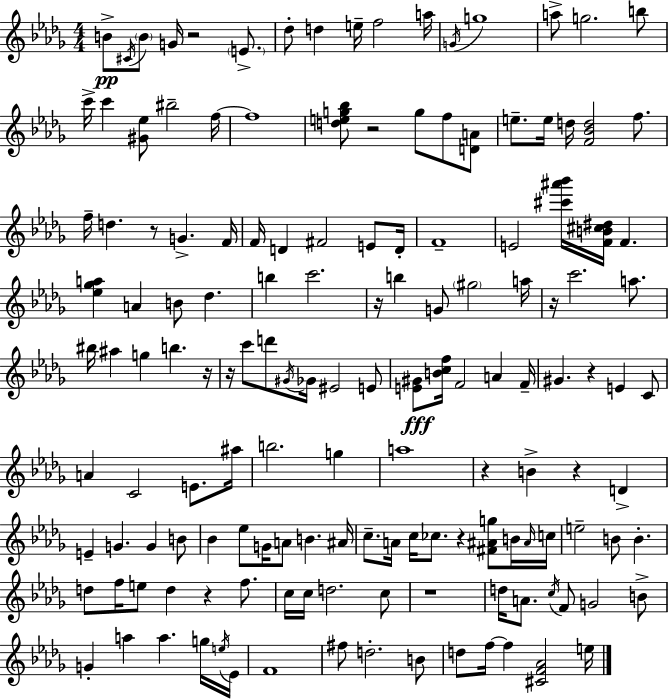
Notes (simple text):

B4/e {C#4/s} B4/e G4/s R/h E4/e. Db5/e D5/q E5/s F5/h A5/s {G4/s} G5/w A5/e G5/h. B5/e C6/s C6/q [G#4,Eb5]/e B#5/h F5/s F5/w [D5,E5,G5,Bb5]/e R/h G5/e F5/e [D4,A4]/e E5/e. E5/s D5/s [F4,Bb4,D5]/h F5/e. F5/s D5/q. R/e G4/q. F4/s F4/s D4/q F#4/h E4/e D4/s F4/w E4/h [C#6,A#6,Bb6]/s [F4,B4,C#5,D#5]/s F4/q. [Eb5,Gb5,A5]/q A4/q B4/e Db5/q. B5/q C6/h. R/s B5/q G4/e G#5/h A5/s R/s C6/h. A5/e. B#5/s A#5/q G5/q B5/q. R/s R/s C6/e D6/e {G#4/s} Gb4/s E#4/h E4/e [E4,G#4]/e [B4,C5,F5]/s F4/h A4/q F4/s G#4/q. R/q E4/q C4/e A4/q C4/h E4/e. A#5/s B5/h. G5/q A5/w R/q B4/q R/q D4/q E4/q G4/q. G4/q B4/e Bb4/q Eb5/e G4/s A4/e B4/q. A#4/s C5/e. A4/s C5/s Cb5/e. R/q [F#4,A#4,G5]/e B4/s {A#4/s} C5/s E5/h B4/e B4/q. D5/e F5/s E5/e D5/q R/q F5/e. C5/s C5/s D5/h. C5/e R/w D5/s A4/e. {C5/s} F4/e G4/h B4/e G4/q A5/q A5/q. G5/s {E5/s} Eb4/s F4/w F#5/e D5/h. B4/e D5/e F5/s F5/q [C#4,F4,Ab4]/h E5/s